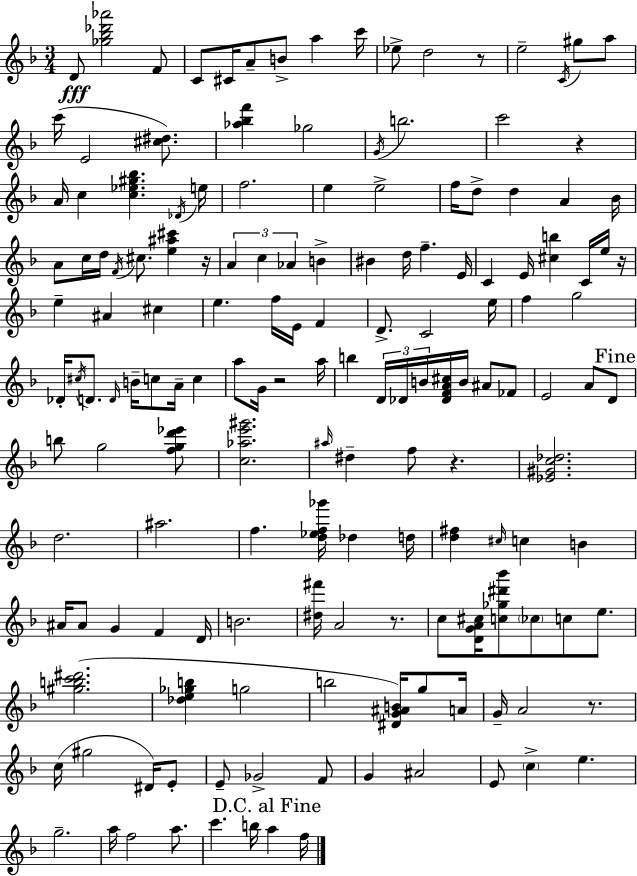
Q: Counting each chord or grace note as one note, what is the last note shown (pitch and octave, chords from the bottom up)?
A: F5